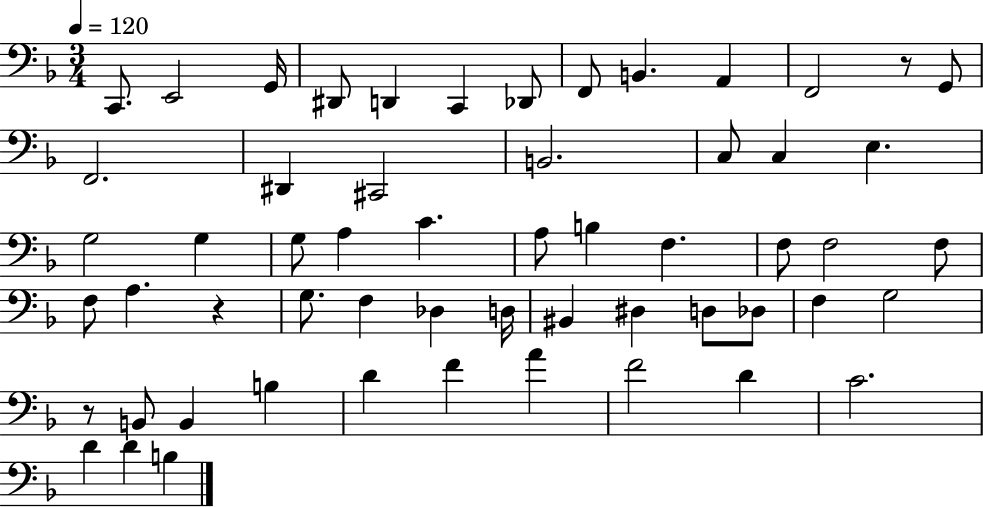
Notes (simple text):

C2/e. E2/h G2/s D#2/e D2/q C2/q Db2/e F2/e B2/q. A2/q F2/h R/e G2/e F2/h. D#2/q C#2/h B2/h. C3/e C3/q E3/q. G3/h G3/q G3/e A3/q C4/q. A3/e B3/q F3/q. F3/e F3/h F3/e F3/e A3/q. R/q G3/e. F3/q Db3/q D3/s B#2/q D#3/q D3/e Db3/e F3/q G3/h R/e B2/e B2/q B3/q D4/q F4/q A4/q F4/h D4/q C4/h. D4/q D4/q B3/q